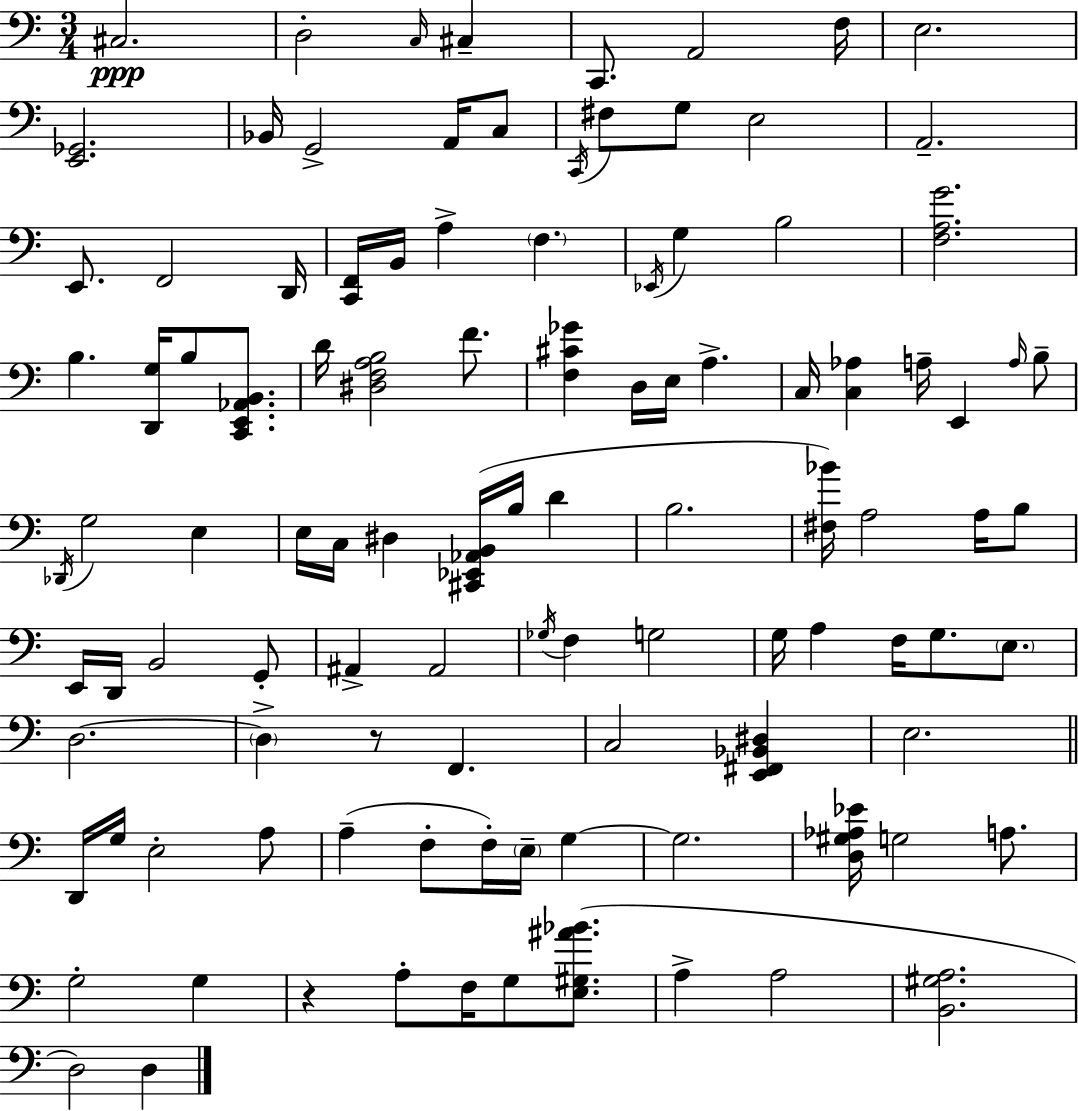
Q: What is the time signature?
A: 3/4